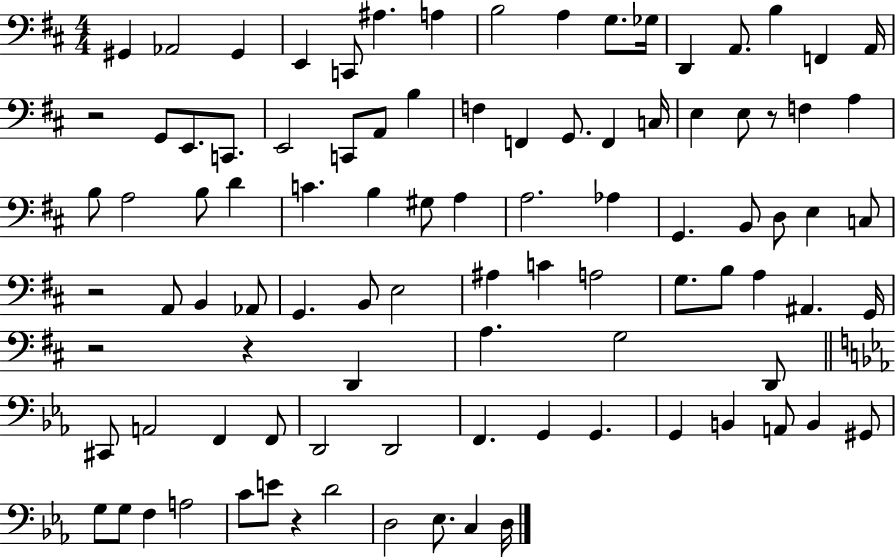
X:1
T:
M:4/4
L:1/8
K:D clef=bass
^G,,2 _A,,4 ^G,,2 | E,,2 =C,, ^A,3 =A,2 | B,4 A,2 G,3/2 _G,/2 | D,,2 A,,3/2 B,2 =F,,2 A,,/2 |
z4 G,, E,,3/2 =C,,3/2 | E,,4 =C,, A,, B,2 | =F,2 =F,,2 G,,3/2 =F,,2 =C,/2 | E,2 E, z =F,2 A,2 |
B, A,4 B, D2 | =C3 B,2 ^G, A,2 | A,6 _A,2 | G,,3 B,, D, E,2 =C, |
z4 A,, B,,2 _A,, | G,,3 B,, E,4 | ^A,2 =C2 =A,4 | G,3/2 B, A,2 ^A,,3 G,,/2 |
z4 z2 D,,2 | A,3 G,4 D,, ||
K:Cm clef=bass
^C,, =A,,4 F,,2 F,, | D,,4 D,,4 | F,,3 G,,2 G,,3 | G,,2 =B,,2 =A,, =B,,2 ^G,, |
G, G, F,2 =A,4 | C =E z2 D4 | D,4 E,3/2 C,2 D,/2 |]